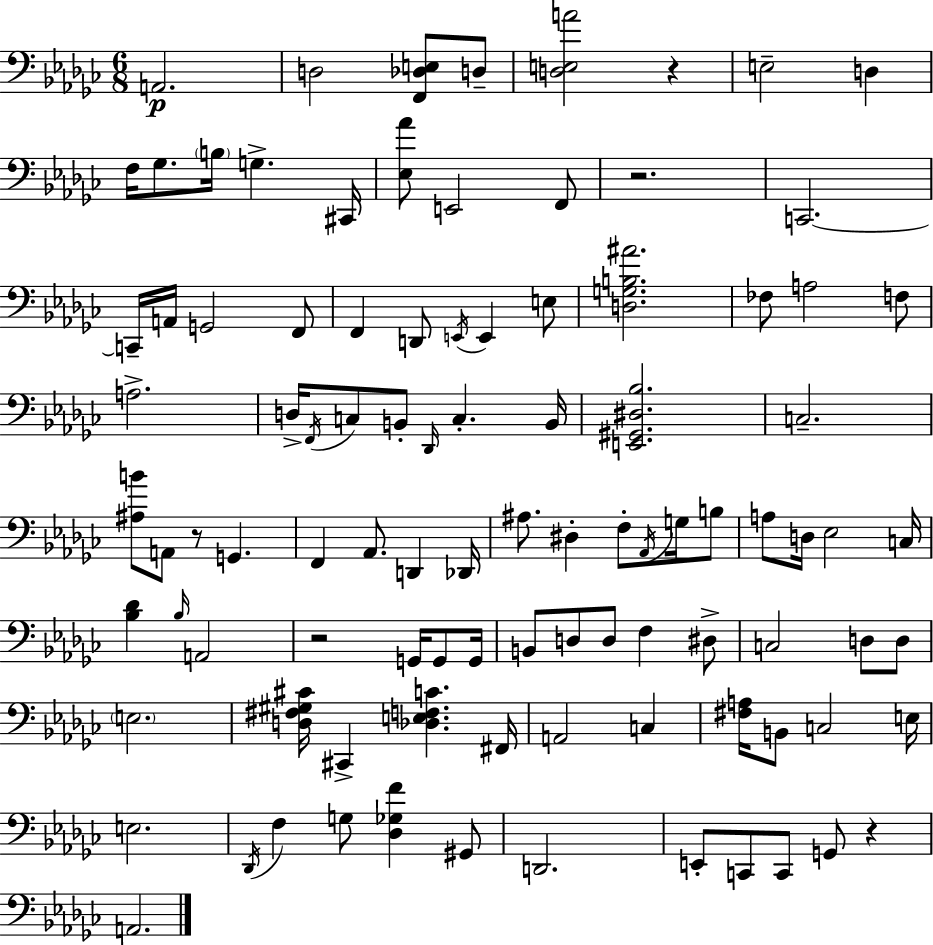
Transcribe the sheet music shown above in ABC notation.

X:1
T:
M:6/8
L:1/8
K:Ebm clef=bass
!p!=A,,6 | =D,4 [F,,_D,=E,] !tenuto!=D, | [=D,=E,=A]4 z2 | !tenuto!=E,4 =D,2 |
F,/2 G,3/2 =B,/2 !accent!=G,3 ^C,,/2 | [E,A] =E,,4 F,, | z6 | =C,,6- |
!tenuto!=C,,/2 =A,,/2 =G,,4 F,, | F,,2 =D,, {/=E,,/2} =E,,2 =E, | [=D,=G,=B,^A]6 | _F, =A,4 =F, |
!accent!=A,6 | !accent!=D,/2 {/F,,/2} =C, .=B,, {_D,,/2} .=C,3 =B,,/2 | [=E,,^G,,^D,B,]6 | !tenuto!=C,6 |
[^A,=B] =A,, z =G,,3 | F,,2 A,,3/2 =D,,2 _D,,/2 | ^A,3/2 .^D,2 .F, {/_A,,/2} =G,/2 =B, | =A, =D,/2 E,4 =C,/2 |
[B,D]2 {B,/2} =A,,4 | z4 =G,,/2 =G,, =G,,/2 | =B,, =D, =D, F,2 !accent!^D, | =C,4 =D, =D, |
=E,6 | [=D,^F,^G,^C]/2 !accent!^C,,2 [_D,=E,=F,=C]3 ^F,,/2 | =A,,4 =C,2 | [^F,=A,]/2 =B,, =C,4 =E,/2 |
=E,6 | {/D,,/2} F,2 =G, [D,_G,F]2 ^G,, | =D,,6 | .=E,, =C,, =C,, =G,, z2 |
=A,,6 |]